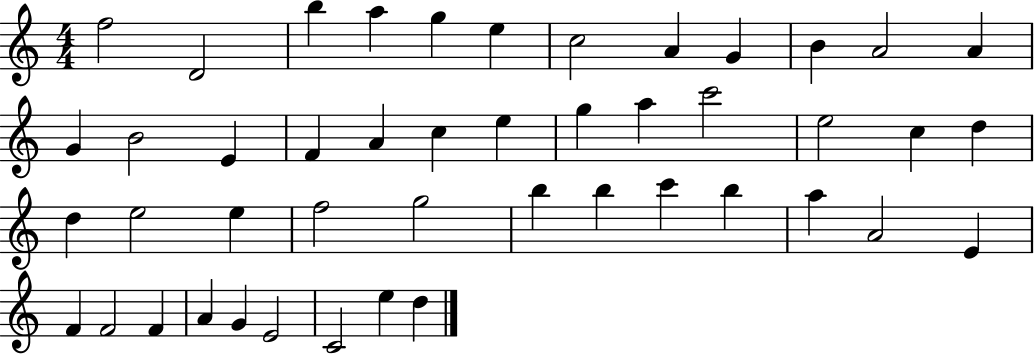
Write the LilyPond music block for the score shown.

{
  \clef treble
  \numericTimeSignature
  \time 4/4
  \key c \major
  f''2 d'2 | b''4 a''4 g''4 e''4 | c''2 a'4 g'4 | b'4 a'2 a'4 | \break g'4 b'2 e'4 | f'4 a'4 c''4 e''4 | g''4 a''4 c'''2 | e''2 c''4 d''4 | \break d''4 e''2 e''4 | f''2 g''2 | b''4 b''4 c'''4 b''4 | a''4 a'2 e'4 | \break f'4 f'2 f'4 | a'4 g'4 e'2 | c'2 e''4 d''4 | \bar "|."
}